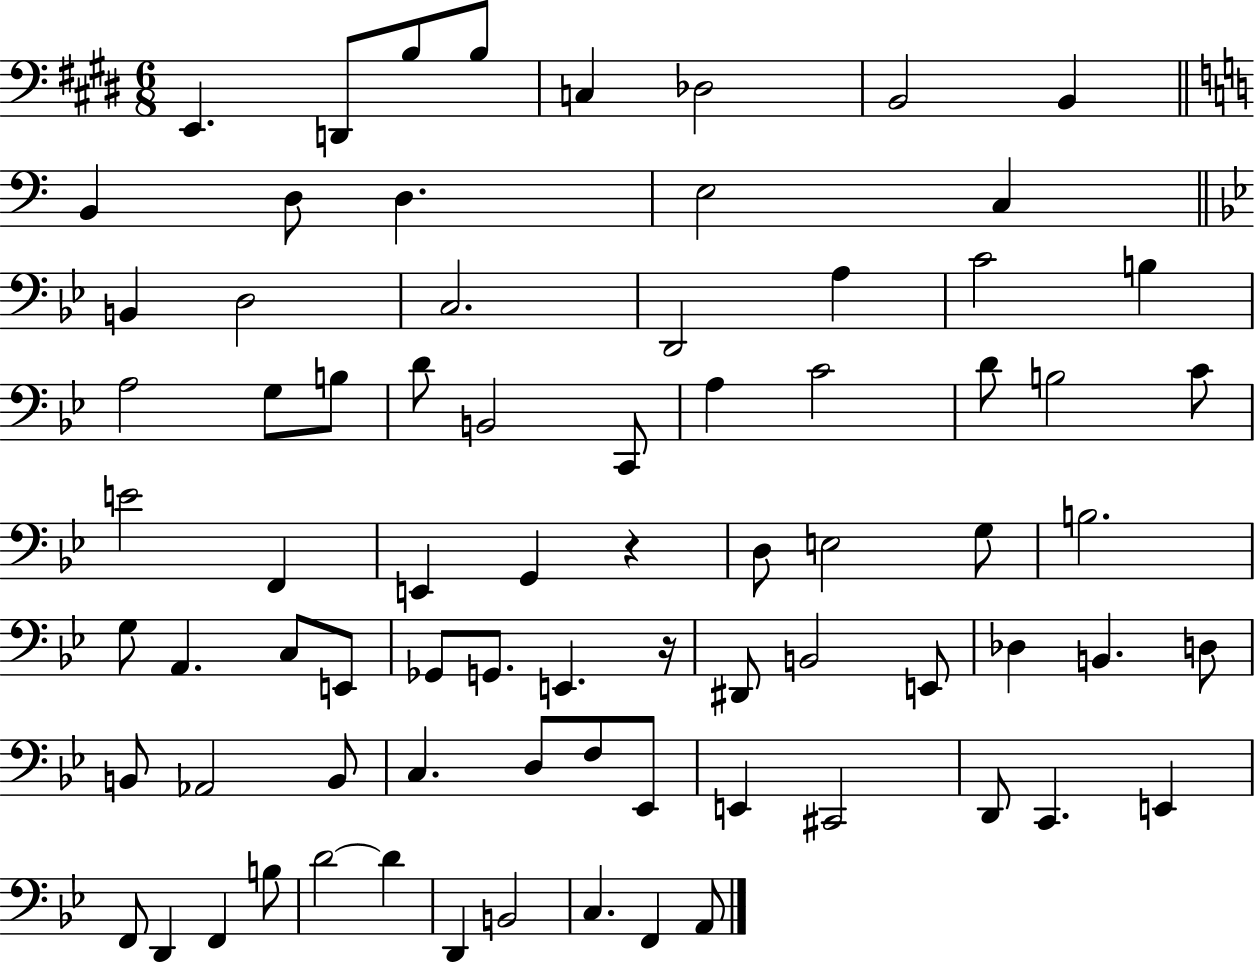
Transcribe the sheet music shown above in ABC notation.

X:1
T:
M:6/8
L:1/8
K:E clef=bass
E,,3 =D,, B, B, | =C,2 _D,4 | B,,4 B,,2 ||
K:Am clef=bass
B,,2 D, D,3 | E,4 C,2 ||
K:Bb clef=bass
=B,,2 D,4 | C,6 | D,,4 A,2 | C4 =B,2 |
A,4 G, =B, | D =B,,4 C,, | A,2 C4 | D =B,4 C |
=E4 F,,2 | =E,,2 G,,2 z2 | D, =E,4 G, | =B,6 |
G, A,,3 C, =E,, | _G,, =G,,3/2 =E,,3 z/2 | ^D,, =B,,4 =E,, | _D,2 =B,,3 =D, |
=B,, _A,,4 =B,, | C,3 D, F, E,, | =E,,2 ^C,,4 | D,, C,,3 =E,,2 |
F,, D,,2 F,,2 =B, | D4- D2 | D,,2 =B,,4 | C,3 F,,2 A,, |]